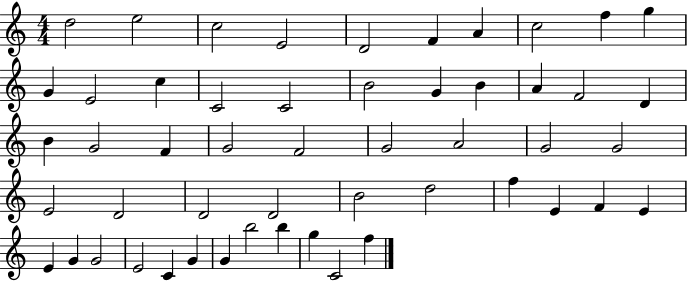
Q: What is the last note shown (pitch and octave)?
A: F5